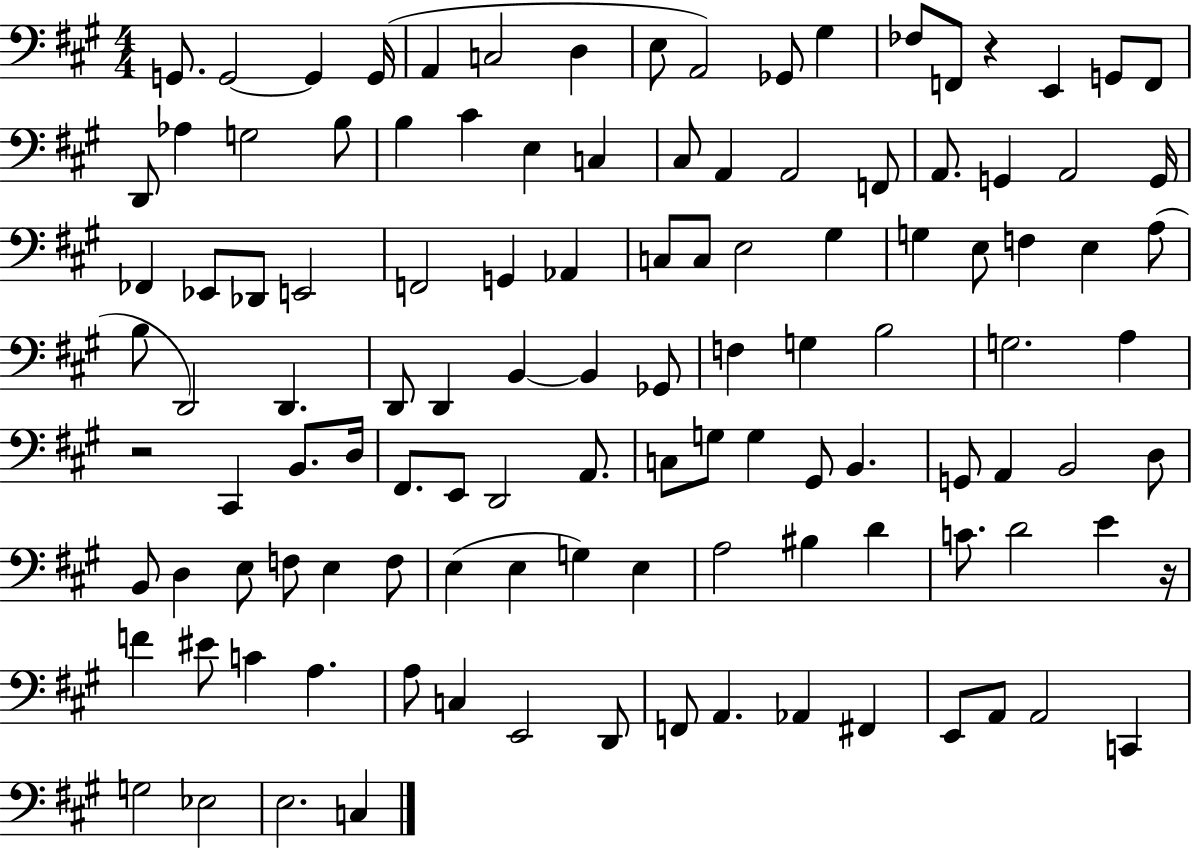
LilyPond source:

{
  \clef bass
  \numericTimeSignature
  \time 4/4
  \key a \major
  g,8. g,2~ g,4 g,16( | a,4 c2 d4 | e8 a,2) ges,8 gis4 | fes8 f,8 r4 e,4 g,8 f,8 | \break d,8 aes4 g2 b8 | b4 cis'4 e4 c4 | cis8 a,4 a,2 f,8 | a,8. g,4 a,2 g,16 | \break fes,4 ees,8 des,8 e,2 | f,2 g,4 aes,4 | c8 c8 e2 gis4 | g4 e8 f4 e4 a8( | \break b8 d,2) d,4. | d,8 d,4 b,4~ b,4 ges,8 | f4 g4 b2 | g2. a4 | \break r2 cis,4 b,8. d16 | fis,8. e,8 d,2 a,8. | c8 g8 g4 gis,8 b,4. | g,8 a,4 b,2 d8 | \break b,8 d4 e8 f8 e4 f8 | e4( e4 g4) e4 | a2 bis4 d'4 | c'8. d'2 e'4 r16 | \break f'4 eis'8 c'4 a4. | a8 c4 e,2 d,8 | f,8 a,4. aes,4 fis,4 | e,8 a,8 a,2 c,4 | \break g2 ees2 | e2. c4 | \bar "|."
}